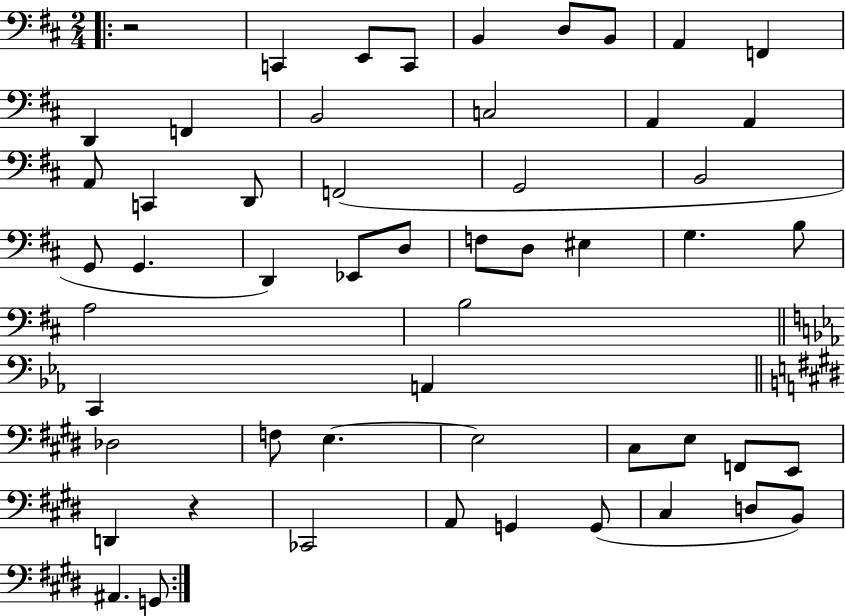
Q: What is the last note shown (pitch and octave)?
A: G2